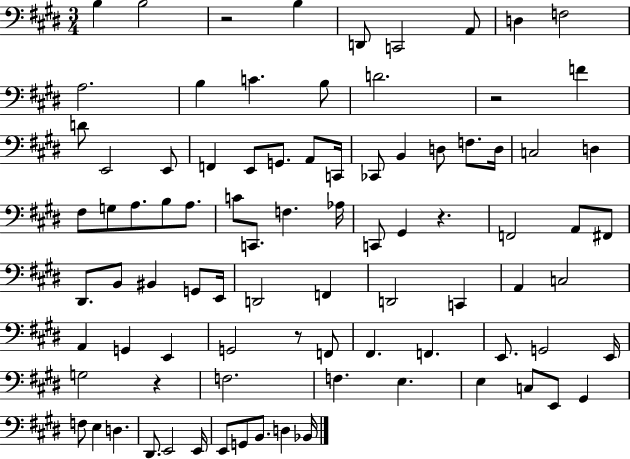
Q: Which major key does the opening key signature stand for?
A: E major